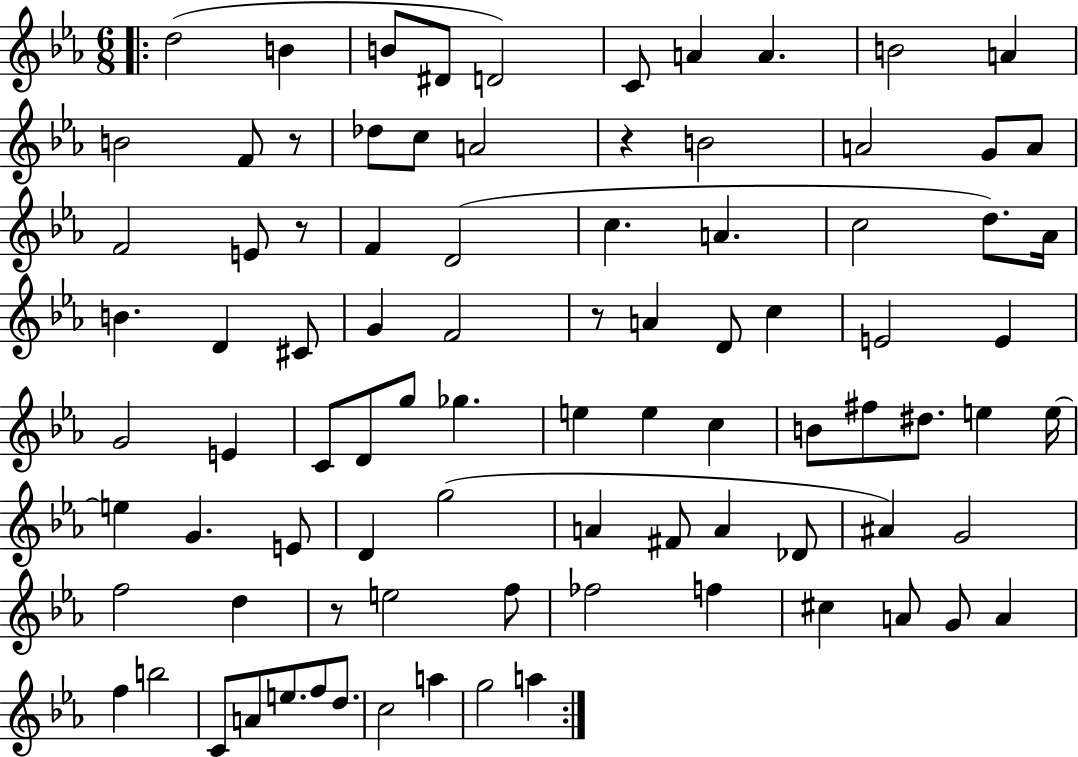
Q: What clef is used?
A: treble